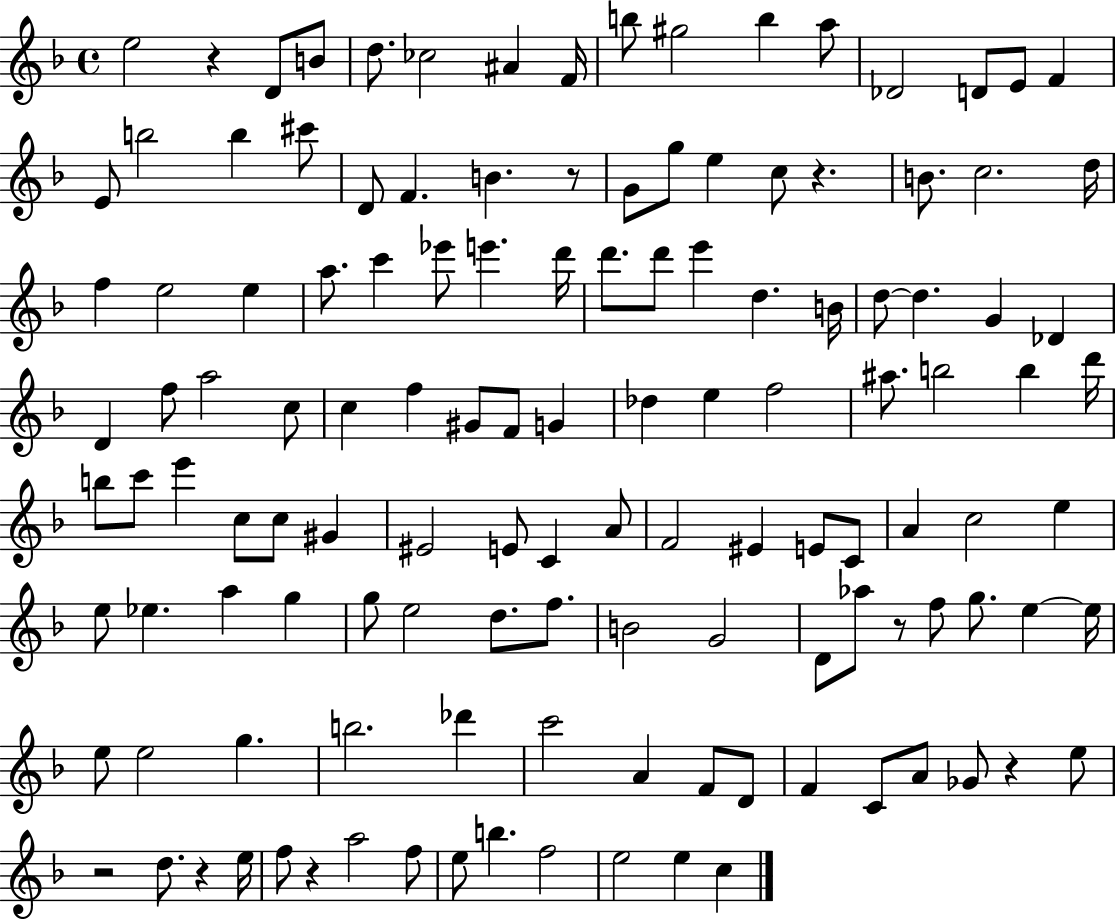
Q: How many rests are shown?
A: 8